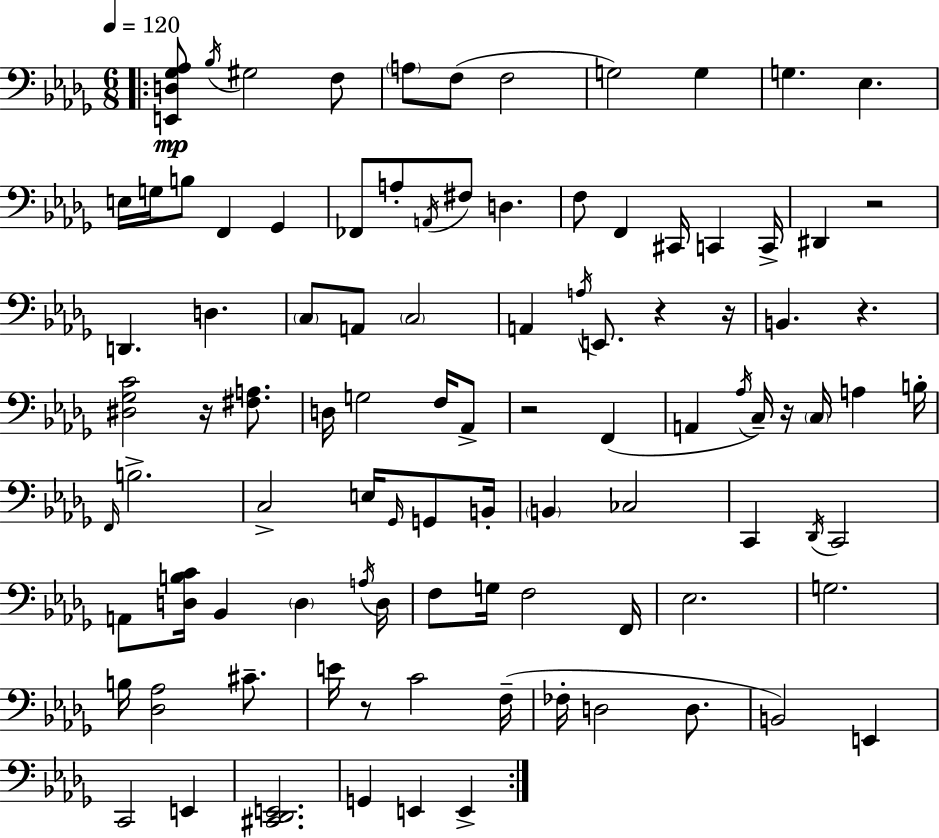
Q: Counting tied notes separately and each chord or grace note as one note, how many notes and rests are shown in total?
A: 98